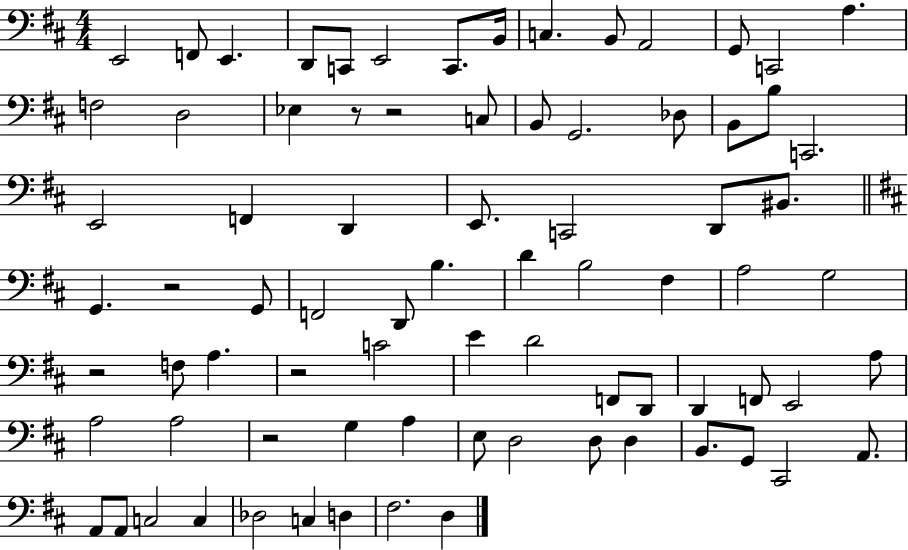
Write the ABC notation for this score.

X:1
T:
M:4/4
L:1/8
K:D clef=bass
E,,4 =F,, E,,3 | D,, =C,, E,,4 =C,,3/2 B,,/2 | =C,3 B,, A,,4 | G,, =C,,4 A,3 |
=F,4 D,4 | _E,2 z z4 =C, | B,, G,,6 _D, | B,, B, =C,,6 |
E,,4 =F,,2 D,,2 | E,,3/2 =C,,4 D,, ^B,,3/2 ||
K:Bm clef=bass
G,,3 z4 G,, | =F,,4 D,, B,3 | D2 B,4 F,2 | A,4 G,4 |
z4 =F, A,3 | z4 =C4 | E2 D4 =F,, D,, | D,,2 =F,, E,,4 A, |
A,4 A,4 | z4 G,2 A,2 | E, D,4 D, D,2 | B,,3/2 G,, C,,4 A,,3/2 |
A,, A,, =C,4 =C,2 | _D,4 =C,2 =D,2 | F,6 D,2 |]